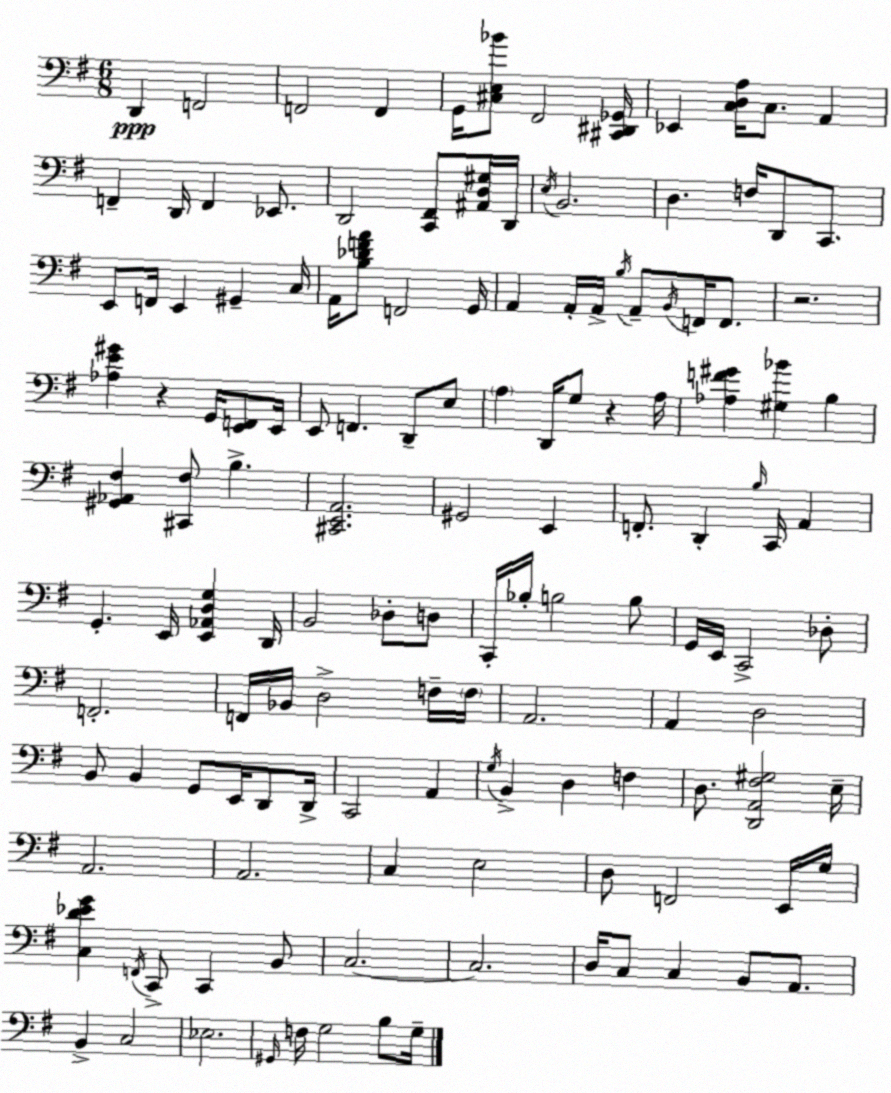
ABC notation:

X:1
T:
M:6/8
L:1/8
K:G clef=bass
!ppp!D,,2 =F,,4 | =F,,4 =F,,2 | G,,/2 [^C,E,_B] F,,4 [^C,,^D,,_G,,]/2 | _E,,2 [C,D,A,]/2 C,3/2 A,,2 |
!tenuto!=F,,2 D,,/2 =F,,2 _E,,3/2 | D,,4 [C,,F,,] [^A,,D,^G,]/2 D,,/2 | {/E,/2} B,,6 | D,3 =F,/2 D,, C,,3/2 |
E,, =F,,/2 E,,2 !tenuto!^G,,2 C,/2 | A,,/2 [B,_D=FA] =F,,4 G,,/2 | A,,2 .A,,/2 !accent!A,,/2 {/B,/2} !tenuto!A,, {/B,,/2} =F,,/2 =F,,3/2 | z6 |
[_A,E^G]2 z2 =G,,/2 [E,,=F,,] E,,/2 | E,, =F,,3 !tenuto!D,, E, | A,2 D,,/2 G, z2 A,/2 | [_A,=F^G]2 [^G,_B]2 =B,2 |
[^G,,_A,,F,]2 [^C,,F,] !accent!B,3 | [^C,,E,,A,,]6 | ^G,,4 E,,2 | .=F,,3/2 .D,,2 {B,/2} C,,/2 A,,2 |
.G,,3 E,,/2 [E,,_A,,D,G,]2 D,,/2 | B,,4 ._D, =D, | .C,,/2 ._B,/2 =B,4 =B, | G,,/2 E,,/2 !accent!C,,4 ._D, |
.=F,,6 | =F,,/2 _B,,/2 !accent!D,4 !tenuto!=F,/2 =F,/2 | A,,6 | A,,2 D,4 |
B,, B,,2 G,, E,,/2 D,, !accent!D,,/2 | C,,4 A,,2 | {/G,/2} !accent!B,,2 D,2 =F,2 | D,3/2 [D,,A,,F,^G,]4 !tenuto!E,/2 |
A,,6 | A,,6 | C,2 E,4 | D, =F,,4 E,,/2 G,/2 |
[C,D_EG]2 {/=F,,/2} !accent!C,, C,,2 B,, | C,6- | C,6 | D,/2 C, C,2 B,, A,,3/2 |
!accent!B,,2 C,4 | _E,6 | {^G,,/2} =F,/2 =G,4 B, !tenuto!=G,/2 |]